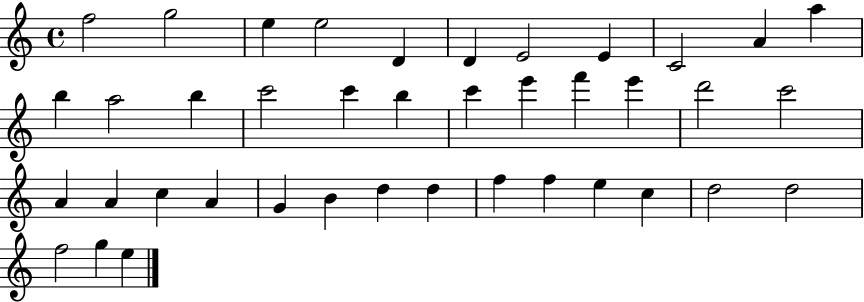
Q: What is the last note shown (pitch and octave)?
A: E5